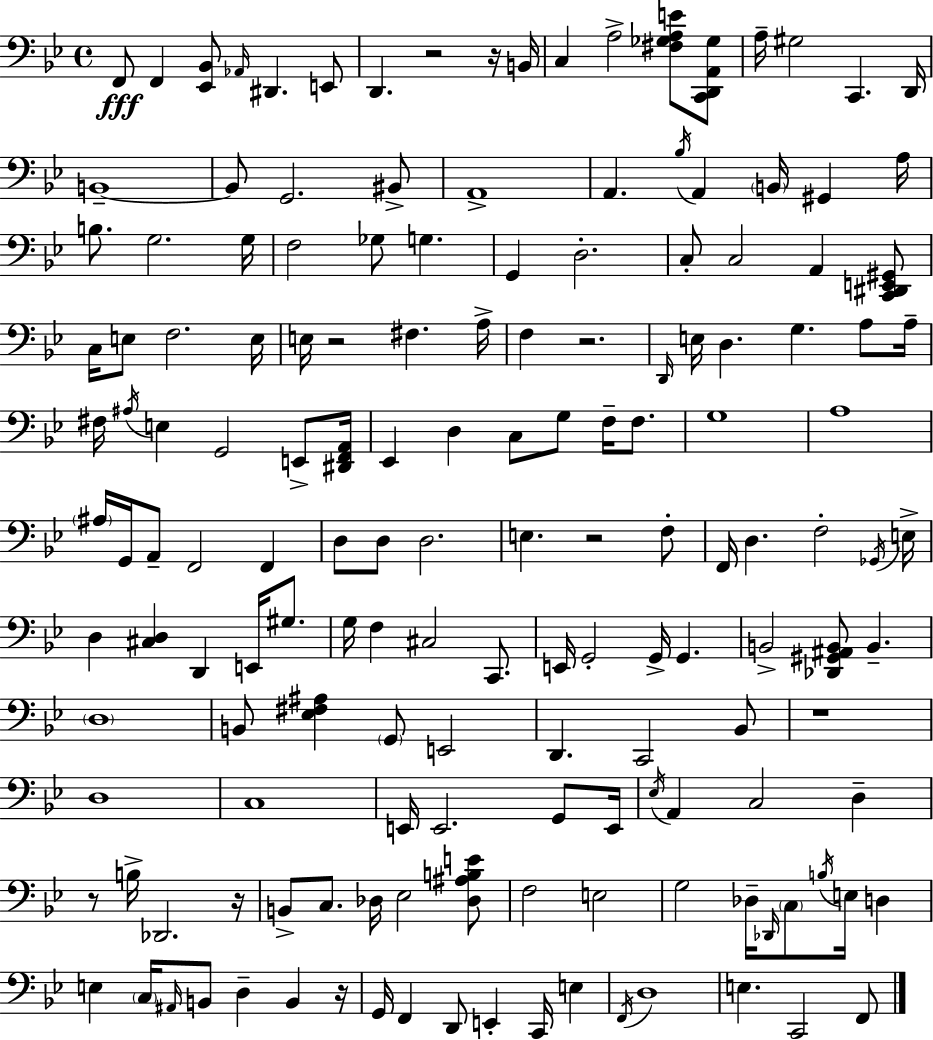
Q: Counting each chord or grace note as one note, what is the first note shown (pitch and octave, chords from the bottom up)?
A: F2